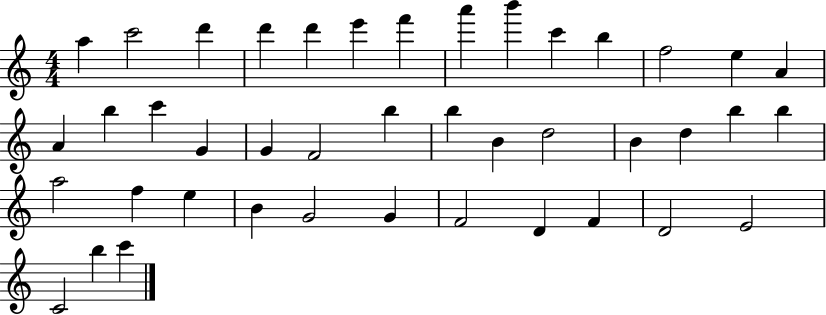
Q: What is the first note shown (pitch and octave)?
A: A5